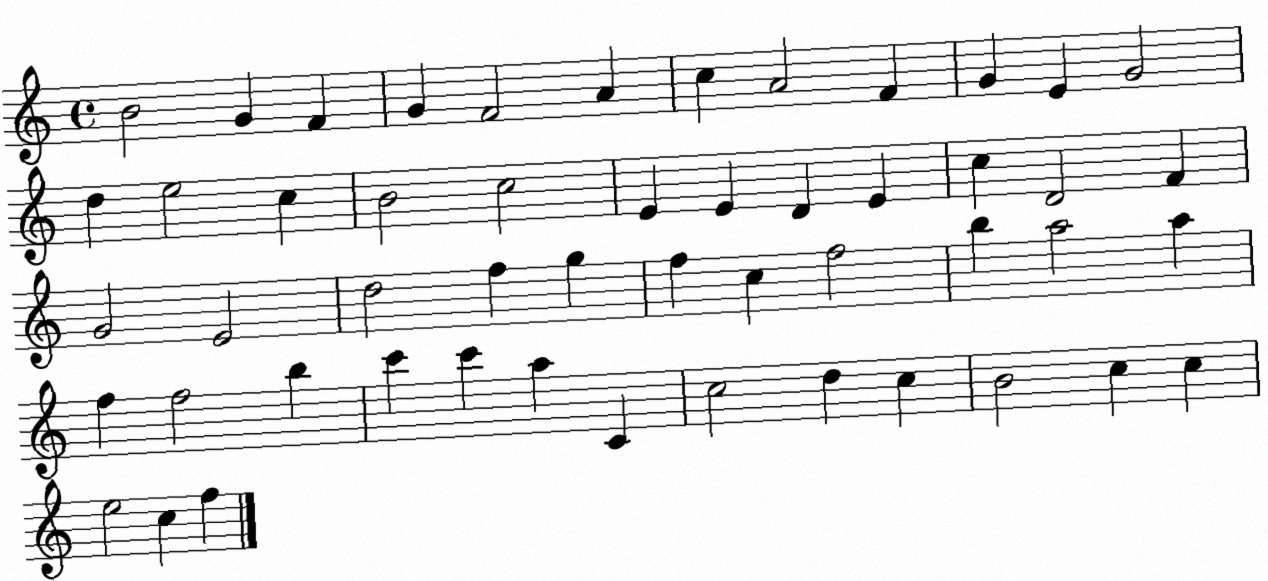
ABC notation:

X:1
T:
M:C
L:1/8
K:C
B4 G2 F2 | G2 F4 A2 | c2 A4 F2 | G2 E2 G4 |
d2 e4 c2 | B4 c4 | E2 E2 D2 E2 | c2 D4 F2 |
G4 E4 | d4 f2 g2 | f2 c2 f4 | b2 a4 a2 |
f2 f4 b2 | c'2 c'2 a2 C2 | c4 d2 c2 | B4 c2 c2 |
e4 c2 f2 |]